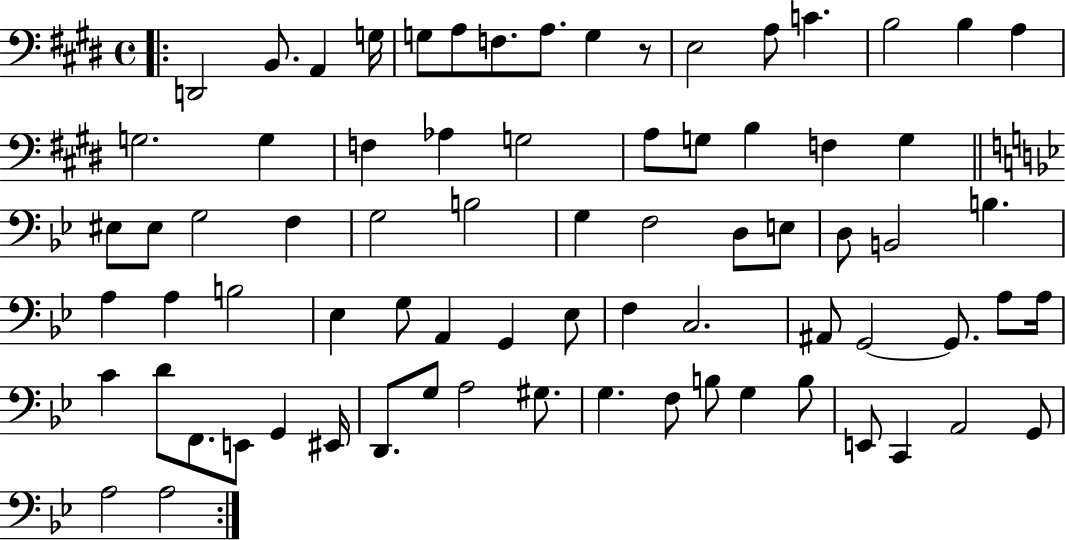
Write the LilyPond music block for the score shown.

{
  \clef bass
  \time 4/4
  \defaultTimeSignature
  \key e \major
  \repeat volta 2 { \bar ".|:" d,2 b,8. a,4 g16 | g8 a8 f8. a8. g4 r8 | e2 a8 c'4. | b2 b4 a4 | \break g2. g4 | f4 aes4 g2 | a8 g8 b4 f4 g4 | \bar "||" \break \key bes \major eis8 eis8 g2 f4 | g2 b2 | g4 f2 d8 e8 | d8 b,2 b4. | \break a4 a4 b2 | ees4 g8 a,4 g,4 ees8 | f4 c2. | ais,8 g,2~ g,8. a8 a16 | \break c'4 d'8 f,8. e,8 g,4 eis,16 | d,8. g8 a2 gis8. | g4. f8 b8 g4 b8 | e,8 c,4 a,2 g,8 | \break a2 a2 | }
}